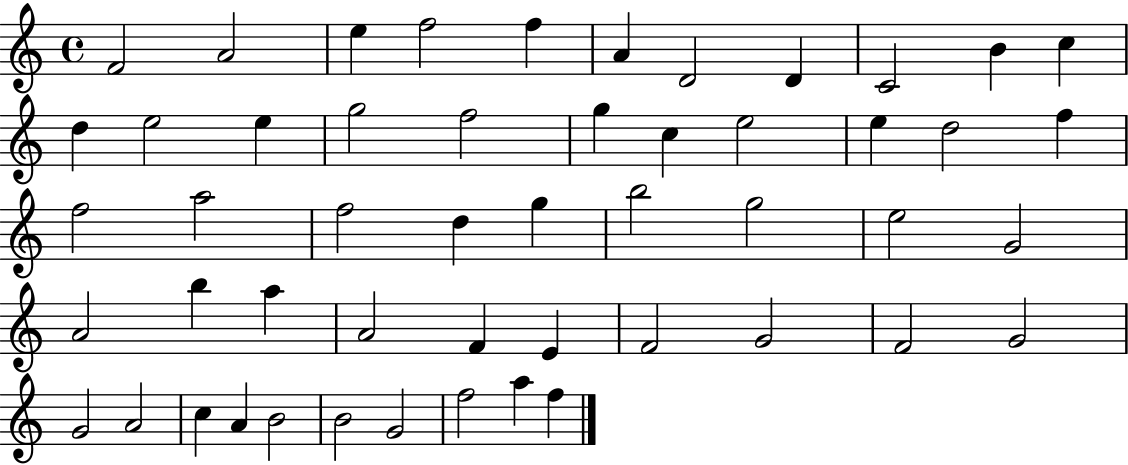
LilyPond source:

{
  \clef treble
  \time 4/4
  \defaultTimeSignature
  \key c \major
  f'2 a'2 | e''4 f''2 f''4 | a'4 d'2 d'4 | c'2 b'4 c''4 | \break d''4 e''2 e''4 | g''2 f''2 | g''4 c''4 e''2 | e''4 d''2 f''4 | \break f''2 a''2 | f''2 d''4 g''4 | b''2 g''2 | e''2 g'2 | \break a'2 b''4 a''4 | a'2 f'4 e'4 | f'2 g'2 | f'2 g'2 | \break g'2 a'2 | c''4 a'4 b'2 | b'2 g'2 | f''2 a''4 f''4 | \break \bar "|."
}